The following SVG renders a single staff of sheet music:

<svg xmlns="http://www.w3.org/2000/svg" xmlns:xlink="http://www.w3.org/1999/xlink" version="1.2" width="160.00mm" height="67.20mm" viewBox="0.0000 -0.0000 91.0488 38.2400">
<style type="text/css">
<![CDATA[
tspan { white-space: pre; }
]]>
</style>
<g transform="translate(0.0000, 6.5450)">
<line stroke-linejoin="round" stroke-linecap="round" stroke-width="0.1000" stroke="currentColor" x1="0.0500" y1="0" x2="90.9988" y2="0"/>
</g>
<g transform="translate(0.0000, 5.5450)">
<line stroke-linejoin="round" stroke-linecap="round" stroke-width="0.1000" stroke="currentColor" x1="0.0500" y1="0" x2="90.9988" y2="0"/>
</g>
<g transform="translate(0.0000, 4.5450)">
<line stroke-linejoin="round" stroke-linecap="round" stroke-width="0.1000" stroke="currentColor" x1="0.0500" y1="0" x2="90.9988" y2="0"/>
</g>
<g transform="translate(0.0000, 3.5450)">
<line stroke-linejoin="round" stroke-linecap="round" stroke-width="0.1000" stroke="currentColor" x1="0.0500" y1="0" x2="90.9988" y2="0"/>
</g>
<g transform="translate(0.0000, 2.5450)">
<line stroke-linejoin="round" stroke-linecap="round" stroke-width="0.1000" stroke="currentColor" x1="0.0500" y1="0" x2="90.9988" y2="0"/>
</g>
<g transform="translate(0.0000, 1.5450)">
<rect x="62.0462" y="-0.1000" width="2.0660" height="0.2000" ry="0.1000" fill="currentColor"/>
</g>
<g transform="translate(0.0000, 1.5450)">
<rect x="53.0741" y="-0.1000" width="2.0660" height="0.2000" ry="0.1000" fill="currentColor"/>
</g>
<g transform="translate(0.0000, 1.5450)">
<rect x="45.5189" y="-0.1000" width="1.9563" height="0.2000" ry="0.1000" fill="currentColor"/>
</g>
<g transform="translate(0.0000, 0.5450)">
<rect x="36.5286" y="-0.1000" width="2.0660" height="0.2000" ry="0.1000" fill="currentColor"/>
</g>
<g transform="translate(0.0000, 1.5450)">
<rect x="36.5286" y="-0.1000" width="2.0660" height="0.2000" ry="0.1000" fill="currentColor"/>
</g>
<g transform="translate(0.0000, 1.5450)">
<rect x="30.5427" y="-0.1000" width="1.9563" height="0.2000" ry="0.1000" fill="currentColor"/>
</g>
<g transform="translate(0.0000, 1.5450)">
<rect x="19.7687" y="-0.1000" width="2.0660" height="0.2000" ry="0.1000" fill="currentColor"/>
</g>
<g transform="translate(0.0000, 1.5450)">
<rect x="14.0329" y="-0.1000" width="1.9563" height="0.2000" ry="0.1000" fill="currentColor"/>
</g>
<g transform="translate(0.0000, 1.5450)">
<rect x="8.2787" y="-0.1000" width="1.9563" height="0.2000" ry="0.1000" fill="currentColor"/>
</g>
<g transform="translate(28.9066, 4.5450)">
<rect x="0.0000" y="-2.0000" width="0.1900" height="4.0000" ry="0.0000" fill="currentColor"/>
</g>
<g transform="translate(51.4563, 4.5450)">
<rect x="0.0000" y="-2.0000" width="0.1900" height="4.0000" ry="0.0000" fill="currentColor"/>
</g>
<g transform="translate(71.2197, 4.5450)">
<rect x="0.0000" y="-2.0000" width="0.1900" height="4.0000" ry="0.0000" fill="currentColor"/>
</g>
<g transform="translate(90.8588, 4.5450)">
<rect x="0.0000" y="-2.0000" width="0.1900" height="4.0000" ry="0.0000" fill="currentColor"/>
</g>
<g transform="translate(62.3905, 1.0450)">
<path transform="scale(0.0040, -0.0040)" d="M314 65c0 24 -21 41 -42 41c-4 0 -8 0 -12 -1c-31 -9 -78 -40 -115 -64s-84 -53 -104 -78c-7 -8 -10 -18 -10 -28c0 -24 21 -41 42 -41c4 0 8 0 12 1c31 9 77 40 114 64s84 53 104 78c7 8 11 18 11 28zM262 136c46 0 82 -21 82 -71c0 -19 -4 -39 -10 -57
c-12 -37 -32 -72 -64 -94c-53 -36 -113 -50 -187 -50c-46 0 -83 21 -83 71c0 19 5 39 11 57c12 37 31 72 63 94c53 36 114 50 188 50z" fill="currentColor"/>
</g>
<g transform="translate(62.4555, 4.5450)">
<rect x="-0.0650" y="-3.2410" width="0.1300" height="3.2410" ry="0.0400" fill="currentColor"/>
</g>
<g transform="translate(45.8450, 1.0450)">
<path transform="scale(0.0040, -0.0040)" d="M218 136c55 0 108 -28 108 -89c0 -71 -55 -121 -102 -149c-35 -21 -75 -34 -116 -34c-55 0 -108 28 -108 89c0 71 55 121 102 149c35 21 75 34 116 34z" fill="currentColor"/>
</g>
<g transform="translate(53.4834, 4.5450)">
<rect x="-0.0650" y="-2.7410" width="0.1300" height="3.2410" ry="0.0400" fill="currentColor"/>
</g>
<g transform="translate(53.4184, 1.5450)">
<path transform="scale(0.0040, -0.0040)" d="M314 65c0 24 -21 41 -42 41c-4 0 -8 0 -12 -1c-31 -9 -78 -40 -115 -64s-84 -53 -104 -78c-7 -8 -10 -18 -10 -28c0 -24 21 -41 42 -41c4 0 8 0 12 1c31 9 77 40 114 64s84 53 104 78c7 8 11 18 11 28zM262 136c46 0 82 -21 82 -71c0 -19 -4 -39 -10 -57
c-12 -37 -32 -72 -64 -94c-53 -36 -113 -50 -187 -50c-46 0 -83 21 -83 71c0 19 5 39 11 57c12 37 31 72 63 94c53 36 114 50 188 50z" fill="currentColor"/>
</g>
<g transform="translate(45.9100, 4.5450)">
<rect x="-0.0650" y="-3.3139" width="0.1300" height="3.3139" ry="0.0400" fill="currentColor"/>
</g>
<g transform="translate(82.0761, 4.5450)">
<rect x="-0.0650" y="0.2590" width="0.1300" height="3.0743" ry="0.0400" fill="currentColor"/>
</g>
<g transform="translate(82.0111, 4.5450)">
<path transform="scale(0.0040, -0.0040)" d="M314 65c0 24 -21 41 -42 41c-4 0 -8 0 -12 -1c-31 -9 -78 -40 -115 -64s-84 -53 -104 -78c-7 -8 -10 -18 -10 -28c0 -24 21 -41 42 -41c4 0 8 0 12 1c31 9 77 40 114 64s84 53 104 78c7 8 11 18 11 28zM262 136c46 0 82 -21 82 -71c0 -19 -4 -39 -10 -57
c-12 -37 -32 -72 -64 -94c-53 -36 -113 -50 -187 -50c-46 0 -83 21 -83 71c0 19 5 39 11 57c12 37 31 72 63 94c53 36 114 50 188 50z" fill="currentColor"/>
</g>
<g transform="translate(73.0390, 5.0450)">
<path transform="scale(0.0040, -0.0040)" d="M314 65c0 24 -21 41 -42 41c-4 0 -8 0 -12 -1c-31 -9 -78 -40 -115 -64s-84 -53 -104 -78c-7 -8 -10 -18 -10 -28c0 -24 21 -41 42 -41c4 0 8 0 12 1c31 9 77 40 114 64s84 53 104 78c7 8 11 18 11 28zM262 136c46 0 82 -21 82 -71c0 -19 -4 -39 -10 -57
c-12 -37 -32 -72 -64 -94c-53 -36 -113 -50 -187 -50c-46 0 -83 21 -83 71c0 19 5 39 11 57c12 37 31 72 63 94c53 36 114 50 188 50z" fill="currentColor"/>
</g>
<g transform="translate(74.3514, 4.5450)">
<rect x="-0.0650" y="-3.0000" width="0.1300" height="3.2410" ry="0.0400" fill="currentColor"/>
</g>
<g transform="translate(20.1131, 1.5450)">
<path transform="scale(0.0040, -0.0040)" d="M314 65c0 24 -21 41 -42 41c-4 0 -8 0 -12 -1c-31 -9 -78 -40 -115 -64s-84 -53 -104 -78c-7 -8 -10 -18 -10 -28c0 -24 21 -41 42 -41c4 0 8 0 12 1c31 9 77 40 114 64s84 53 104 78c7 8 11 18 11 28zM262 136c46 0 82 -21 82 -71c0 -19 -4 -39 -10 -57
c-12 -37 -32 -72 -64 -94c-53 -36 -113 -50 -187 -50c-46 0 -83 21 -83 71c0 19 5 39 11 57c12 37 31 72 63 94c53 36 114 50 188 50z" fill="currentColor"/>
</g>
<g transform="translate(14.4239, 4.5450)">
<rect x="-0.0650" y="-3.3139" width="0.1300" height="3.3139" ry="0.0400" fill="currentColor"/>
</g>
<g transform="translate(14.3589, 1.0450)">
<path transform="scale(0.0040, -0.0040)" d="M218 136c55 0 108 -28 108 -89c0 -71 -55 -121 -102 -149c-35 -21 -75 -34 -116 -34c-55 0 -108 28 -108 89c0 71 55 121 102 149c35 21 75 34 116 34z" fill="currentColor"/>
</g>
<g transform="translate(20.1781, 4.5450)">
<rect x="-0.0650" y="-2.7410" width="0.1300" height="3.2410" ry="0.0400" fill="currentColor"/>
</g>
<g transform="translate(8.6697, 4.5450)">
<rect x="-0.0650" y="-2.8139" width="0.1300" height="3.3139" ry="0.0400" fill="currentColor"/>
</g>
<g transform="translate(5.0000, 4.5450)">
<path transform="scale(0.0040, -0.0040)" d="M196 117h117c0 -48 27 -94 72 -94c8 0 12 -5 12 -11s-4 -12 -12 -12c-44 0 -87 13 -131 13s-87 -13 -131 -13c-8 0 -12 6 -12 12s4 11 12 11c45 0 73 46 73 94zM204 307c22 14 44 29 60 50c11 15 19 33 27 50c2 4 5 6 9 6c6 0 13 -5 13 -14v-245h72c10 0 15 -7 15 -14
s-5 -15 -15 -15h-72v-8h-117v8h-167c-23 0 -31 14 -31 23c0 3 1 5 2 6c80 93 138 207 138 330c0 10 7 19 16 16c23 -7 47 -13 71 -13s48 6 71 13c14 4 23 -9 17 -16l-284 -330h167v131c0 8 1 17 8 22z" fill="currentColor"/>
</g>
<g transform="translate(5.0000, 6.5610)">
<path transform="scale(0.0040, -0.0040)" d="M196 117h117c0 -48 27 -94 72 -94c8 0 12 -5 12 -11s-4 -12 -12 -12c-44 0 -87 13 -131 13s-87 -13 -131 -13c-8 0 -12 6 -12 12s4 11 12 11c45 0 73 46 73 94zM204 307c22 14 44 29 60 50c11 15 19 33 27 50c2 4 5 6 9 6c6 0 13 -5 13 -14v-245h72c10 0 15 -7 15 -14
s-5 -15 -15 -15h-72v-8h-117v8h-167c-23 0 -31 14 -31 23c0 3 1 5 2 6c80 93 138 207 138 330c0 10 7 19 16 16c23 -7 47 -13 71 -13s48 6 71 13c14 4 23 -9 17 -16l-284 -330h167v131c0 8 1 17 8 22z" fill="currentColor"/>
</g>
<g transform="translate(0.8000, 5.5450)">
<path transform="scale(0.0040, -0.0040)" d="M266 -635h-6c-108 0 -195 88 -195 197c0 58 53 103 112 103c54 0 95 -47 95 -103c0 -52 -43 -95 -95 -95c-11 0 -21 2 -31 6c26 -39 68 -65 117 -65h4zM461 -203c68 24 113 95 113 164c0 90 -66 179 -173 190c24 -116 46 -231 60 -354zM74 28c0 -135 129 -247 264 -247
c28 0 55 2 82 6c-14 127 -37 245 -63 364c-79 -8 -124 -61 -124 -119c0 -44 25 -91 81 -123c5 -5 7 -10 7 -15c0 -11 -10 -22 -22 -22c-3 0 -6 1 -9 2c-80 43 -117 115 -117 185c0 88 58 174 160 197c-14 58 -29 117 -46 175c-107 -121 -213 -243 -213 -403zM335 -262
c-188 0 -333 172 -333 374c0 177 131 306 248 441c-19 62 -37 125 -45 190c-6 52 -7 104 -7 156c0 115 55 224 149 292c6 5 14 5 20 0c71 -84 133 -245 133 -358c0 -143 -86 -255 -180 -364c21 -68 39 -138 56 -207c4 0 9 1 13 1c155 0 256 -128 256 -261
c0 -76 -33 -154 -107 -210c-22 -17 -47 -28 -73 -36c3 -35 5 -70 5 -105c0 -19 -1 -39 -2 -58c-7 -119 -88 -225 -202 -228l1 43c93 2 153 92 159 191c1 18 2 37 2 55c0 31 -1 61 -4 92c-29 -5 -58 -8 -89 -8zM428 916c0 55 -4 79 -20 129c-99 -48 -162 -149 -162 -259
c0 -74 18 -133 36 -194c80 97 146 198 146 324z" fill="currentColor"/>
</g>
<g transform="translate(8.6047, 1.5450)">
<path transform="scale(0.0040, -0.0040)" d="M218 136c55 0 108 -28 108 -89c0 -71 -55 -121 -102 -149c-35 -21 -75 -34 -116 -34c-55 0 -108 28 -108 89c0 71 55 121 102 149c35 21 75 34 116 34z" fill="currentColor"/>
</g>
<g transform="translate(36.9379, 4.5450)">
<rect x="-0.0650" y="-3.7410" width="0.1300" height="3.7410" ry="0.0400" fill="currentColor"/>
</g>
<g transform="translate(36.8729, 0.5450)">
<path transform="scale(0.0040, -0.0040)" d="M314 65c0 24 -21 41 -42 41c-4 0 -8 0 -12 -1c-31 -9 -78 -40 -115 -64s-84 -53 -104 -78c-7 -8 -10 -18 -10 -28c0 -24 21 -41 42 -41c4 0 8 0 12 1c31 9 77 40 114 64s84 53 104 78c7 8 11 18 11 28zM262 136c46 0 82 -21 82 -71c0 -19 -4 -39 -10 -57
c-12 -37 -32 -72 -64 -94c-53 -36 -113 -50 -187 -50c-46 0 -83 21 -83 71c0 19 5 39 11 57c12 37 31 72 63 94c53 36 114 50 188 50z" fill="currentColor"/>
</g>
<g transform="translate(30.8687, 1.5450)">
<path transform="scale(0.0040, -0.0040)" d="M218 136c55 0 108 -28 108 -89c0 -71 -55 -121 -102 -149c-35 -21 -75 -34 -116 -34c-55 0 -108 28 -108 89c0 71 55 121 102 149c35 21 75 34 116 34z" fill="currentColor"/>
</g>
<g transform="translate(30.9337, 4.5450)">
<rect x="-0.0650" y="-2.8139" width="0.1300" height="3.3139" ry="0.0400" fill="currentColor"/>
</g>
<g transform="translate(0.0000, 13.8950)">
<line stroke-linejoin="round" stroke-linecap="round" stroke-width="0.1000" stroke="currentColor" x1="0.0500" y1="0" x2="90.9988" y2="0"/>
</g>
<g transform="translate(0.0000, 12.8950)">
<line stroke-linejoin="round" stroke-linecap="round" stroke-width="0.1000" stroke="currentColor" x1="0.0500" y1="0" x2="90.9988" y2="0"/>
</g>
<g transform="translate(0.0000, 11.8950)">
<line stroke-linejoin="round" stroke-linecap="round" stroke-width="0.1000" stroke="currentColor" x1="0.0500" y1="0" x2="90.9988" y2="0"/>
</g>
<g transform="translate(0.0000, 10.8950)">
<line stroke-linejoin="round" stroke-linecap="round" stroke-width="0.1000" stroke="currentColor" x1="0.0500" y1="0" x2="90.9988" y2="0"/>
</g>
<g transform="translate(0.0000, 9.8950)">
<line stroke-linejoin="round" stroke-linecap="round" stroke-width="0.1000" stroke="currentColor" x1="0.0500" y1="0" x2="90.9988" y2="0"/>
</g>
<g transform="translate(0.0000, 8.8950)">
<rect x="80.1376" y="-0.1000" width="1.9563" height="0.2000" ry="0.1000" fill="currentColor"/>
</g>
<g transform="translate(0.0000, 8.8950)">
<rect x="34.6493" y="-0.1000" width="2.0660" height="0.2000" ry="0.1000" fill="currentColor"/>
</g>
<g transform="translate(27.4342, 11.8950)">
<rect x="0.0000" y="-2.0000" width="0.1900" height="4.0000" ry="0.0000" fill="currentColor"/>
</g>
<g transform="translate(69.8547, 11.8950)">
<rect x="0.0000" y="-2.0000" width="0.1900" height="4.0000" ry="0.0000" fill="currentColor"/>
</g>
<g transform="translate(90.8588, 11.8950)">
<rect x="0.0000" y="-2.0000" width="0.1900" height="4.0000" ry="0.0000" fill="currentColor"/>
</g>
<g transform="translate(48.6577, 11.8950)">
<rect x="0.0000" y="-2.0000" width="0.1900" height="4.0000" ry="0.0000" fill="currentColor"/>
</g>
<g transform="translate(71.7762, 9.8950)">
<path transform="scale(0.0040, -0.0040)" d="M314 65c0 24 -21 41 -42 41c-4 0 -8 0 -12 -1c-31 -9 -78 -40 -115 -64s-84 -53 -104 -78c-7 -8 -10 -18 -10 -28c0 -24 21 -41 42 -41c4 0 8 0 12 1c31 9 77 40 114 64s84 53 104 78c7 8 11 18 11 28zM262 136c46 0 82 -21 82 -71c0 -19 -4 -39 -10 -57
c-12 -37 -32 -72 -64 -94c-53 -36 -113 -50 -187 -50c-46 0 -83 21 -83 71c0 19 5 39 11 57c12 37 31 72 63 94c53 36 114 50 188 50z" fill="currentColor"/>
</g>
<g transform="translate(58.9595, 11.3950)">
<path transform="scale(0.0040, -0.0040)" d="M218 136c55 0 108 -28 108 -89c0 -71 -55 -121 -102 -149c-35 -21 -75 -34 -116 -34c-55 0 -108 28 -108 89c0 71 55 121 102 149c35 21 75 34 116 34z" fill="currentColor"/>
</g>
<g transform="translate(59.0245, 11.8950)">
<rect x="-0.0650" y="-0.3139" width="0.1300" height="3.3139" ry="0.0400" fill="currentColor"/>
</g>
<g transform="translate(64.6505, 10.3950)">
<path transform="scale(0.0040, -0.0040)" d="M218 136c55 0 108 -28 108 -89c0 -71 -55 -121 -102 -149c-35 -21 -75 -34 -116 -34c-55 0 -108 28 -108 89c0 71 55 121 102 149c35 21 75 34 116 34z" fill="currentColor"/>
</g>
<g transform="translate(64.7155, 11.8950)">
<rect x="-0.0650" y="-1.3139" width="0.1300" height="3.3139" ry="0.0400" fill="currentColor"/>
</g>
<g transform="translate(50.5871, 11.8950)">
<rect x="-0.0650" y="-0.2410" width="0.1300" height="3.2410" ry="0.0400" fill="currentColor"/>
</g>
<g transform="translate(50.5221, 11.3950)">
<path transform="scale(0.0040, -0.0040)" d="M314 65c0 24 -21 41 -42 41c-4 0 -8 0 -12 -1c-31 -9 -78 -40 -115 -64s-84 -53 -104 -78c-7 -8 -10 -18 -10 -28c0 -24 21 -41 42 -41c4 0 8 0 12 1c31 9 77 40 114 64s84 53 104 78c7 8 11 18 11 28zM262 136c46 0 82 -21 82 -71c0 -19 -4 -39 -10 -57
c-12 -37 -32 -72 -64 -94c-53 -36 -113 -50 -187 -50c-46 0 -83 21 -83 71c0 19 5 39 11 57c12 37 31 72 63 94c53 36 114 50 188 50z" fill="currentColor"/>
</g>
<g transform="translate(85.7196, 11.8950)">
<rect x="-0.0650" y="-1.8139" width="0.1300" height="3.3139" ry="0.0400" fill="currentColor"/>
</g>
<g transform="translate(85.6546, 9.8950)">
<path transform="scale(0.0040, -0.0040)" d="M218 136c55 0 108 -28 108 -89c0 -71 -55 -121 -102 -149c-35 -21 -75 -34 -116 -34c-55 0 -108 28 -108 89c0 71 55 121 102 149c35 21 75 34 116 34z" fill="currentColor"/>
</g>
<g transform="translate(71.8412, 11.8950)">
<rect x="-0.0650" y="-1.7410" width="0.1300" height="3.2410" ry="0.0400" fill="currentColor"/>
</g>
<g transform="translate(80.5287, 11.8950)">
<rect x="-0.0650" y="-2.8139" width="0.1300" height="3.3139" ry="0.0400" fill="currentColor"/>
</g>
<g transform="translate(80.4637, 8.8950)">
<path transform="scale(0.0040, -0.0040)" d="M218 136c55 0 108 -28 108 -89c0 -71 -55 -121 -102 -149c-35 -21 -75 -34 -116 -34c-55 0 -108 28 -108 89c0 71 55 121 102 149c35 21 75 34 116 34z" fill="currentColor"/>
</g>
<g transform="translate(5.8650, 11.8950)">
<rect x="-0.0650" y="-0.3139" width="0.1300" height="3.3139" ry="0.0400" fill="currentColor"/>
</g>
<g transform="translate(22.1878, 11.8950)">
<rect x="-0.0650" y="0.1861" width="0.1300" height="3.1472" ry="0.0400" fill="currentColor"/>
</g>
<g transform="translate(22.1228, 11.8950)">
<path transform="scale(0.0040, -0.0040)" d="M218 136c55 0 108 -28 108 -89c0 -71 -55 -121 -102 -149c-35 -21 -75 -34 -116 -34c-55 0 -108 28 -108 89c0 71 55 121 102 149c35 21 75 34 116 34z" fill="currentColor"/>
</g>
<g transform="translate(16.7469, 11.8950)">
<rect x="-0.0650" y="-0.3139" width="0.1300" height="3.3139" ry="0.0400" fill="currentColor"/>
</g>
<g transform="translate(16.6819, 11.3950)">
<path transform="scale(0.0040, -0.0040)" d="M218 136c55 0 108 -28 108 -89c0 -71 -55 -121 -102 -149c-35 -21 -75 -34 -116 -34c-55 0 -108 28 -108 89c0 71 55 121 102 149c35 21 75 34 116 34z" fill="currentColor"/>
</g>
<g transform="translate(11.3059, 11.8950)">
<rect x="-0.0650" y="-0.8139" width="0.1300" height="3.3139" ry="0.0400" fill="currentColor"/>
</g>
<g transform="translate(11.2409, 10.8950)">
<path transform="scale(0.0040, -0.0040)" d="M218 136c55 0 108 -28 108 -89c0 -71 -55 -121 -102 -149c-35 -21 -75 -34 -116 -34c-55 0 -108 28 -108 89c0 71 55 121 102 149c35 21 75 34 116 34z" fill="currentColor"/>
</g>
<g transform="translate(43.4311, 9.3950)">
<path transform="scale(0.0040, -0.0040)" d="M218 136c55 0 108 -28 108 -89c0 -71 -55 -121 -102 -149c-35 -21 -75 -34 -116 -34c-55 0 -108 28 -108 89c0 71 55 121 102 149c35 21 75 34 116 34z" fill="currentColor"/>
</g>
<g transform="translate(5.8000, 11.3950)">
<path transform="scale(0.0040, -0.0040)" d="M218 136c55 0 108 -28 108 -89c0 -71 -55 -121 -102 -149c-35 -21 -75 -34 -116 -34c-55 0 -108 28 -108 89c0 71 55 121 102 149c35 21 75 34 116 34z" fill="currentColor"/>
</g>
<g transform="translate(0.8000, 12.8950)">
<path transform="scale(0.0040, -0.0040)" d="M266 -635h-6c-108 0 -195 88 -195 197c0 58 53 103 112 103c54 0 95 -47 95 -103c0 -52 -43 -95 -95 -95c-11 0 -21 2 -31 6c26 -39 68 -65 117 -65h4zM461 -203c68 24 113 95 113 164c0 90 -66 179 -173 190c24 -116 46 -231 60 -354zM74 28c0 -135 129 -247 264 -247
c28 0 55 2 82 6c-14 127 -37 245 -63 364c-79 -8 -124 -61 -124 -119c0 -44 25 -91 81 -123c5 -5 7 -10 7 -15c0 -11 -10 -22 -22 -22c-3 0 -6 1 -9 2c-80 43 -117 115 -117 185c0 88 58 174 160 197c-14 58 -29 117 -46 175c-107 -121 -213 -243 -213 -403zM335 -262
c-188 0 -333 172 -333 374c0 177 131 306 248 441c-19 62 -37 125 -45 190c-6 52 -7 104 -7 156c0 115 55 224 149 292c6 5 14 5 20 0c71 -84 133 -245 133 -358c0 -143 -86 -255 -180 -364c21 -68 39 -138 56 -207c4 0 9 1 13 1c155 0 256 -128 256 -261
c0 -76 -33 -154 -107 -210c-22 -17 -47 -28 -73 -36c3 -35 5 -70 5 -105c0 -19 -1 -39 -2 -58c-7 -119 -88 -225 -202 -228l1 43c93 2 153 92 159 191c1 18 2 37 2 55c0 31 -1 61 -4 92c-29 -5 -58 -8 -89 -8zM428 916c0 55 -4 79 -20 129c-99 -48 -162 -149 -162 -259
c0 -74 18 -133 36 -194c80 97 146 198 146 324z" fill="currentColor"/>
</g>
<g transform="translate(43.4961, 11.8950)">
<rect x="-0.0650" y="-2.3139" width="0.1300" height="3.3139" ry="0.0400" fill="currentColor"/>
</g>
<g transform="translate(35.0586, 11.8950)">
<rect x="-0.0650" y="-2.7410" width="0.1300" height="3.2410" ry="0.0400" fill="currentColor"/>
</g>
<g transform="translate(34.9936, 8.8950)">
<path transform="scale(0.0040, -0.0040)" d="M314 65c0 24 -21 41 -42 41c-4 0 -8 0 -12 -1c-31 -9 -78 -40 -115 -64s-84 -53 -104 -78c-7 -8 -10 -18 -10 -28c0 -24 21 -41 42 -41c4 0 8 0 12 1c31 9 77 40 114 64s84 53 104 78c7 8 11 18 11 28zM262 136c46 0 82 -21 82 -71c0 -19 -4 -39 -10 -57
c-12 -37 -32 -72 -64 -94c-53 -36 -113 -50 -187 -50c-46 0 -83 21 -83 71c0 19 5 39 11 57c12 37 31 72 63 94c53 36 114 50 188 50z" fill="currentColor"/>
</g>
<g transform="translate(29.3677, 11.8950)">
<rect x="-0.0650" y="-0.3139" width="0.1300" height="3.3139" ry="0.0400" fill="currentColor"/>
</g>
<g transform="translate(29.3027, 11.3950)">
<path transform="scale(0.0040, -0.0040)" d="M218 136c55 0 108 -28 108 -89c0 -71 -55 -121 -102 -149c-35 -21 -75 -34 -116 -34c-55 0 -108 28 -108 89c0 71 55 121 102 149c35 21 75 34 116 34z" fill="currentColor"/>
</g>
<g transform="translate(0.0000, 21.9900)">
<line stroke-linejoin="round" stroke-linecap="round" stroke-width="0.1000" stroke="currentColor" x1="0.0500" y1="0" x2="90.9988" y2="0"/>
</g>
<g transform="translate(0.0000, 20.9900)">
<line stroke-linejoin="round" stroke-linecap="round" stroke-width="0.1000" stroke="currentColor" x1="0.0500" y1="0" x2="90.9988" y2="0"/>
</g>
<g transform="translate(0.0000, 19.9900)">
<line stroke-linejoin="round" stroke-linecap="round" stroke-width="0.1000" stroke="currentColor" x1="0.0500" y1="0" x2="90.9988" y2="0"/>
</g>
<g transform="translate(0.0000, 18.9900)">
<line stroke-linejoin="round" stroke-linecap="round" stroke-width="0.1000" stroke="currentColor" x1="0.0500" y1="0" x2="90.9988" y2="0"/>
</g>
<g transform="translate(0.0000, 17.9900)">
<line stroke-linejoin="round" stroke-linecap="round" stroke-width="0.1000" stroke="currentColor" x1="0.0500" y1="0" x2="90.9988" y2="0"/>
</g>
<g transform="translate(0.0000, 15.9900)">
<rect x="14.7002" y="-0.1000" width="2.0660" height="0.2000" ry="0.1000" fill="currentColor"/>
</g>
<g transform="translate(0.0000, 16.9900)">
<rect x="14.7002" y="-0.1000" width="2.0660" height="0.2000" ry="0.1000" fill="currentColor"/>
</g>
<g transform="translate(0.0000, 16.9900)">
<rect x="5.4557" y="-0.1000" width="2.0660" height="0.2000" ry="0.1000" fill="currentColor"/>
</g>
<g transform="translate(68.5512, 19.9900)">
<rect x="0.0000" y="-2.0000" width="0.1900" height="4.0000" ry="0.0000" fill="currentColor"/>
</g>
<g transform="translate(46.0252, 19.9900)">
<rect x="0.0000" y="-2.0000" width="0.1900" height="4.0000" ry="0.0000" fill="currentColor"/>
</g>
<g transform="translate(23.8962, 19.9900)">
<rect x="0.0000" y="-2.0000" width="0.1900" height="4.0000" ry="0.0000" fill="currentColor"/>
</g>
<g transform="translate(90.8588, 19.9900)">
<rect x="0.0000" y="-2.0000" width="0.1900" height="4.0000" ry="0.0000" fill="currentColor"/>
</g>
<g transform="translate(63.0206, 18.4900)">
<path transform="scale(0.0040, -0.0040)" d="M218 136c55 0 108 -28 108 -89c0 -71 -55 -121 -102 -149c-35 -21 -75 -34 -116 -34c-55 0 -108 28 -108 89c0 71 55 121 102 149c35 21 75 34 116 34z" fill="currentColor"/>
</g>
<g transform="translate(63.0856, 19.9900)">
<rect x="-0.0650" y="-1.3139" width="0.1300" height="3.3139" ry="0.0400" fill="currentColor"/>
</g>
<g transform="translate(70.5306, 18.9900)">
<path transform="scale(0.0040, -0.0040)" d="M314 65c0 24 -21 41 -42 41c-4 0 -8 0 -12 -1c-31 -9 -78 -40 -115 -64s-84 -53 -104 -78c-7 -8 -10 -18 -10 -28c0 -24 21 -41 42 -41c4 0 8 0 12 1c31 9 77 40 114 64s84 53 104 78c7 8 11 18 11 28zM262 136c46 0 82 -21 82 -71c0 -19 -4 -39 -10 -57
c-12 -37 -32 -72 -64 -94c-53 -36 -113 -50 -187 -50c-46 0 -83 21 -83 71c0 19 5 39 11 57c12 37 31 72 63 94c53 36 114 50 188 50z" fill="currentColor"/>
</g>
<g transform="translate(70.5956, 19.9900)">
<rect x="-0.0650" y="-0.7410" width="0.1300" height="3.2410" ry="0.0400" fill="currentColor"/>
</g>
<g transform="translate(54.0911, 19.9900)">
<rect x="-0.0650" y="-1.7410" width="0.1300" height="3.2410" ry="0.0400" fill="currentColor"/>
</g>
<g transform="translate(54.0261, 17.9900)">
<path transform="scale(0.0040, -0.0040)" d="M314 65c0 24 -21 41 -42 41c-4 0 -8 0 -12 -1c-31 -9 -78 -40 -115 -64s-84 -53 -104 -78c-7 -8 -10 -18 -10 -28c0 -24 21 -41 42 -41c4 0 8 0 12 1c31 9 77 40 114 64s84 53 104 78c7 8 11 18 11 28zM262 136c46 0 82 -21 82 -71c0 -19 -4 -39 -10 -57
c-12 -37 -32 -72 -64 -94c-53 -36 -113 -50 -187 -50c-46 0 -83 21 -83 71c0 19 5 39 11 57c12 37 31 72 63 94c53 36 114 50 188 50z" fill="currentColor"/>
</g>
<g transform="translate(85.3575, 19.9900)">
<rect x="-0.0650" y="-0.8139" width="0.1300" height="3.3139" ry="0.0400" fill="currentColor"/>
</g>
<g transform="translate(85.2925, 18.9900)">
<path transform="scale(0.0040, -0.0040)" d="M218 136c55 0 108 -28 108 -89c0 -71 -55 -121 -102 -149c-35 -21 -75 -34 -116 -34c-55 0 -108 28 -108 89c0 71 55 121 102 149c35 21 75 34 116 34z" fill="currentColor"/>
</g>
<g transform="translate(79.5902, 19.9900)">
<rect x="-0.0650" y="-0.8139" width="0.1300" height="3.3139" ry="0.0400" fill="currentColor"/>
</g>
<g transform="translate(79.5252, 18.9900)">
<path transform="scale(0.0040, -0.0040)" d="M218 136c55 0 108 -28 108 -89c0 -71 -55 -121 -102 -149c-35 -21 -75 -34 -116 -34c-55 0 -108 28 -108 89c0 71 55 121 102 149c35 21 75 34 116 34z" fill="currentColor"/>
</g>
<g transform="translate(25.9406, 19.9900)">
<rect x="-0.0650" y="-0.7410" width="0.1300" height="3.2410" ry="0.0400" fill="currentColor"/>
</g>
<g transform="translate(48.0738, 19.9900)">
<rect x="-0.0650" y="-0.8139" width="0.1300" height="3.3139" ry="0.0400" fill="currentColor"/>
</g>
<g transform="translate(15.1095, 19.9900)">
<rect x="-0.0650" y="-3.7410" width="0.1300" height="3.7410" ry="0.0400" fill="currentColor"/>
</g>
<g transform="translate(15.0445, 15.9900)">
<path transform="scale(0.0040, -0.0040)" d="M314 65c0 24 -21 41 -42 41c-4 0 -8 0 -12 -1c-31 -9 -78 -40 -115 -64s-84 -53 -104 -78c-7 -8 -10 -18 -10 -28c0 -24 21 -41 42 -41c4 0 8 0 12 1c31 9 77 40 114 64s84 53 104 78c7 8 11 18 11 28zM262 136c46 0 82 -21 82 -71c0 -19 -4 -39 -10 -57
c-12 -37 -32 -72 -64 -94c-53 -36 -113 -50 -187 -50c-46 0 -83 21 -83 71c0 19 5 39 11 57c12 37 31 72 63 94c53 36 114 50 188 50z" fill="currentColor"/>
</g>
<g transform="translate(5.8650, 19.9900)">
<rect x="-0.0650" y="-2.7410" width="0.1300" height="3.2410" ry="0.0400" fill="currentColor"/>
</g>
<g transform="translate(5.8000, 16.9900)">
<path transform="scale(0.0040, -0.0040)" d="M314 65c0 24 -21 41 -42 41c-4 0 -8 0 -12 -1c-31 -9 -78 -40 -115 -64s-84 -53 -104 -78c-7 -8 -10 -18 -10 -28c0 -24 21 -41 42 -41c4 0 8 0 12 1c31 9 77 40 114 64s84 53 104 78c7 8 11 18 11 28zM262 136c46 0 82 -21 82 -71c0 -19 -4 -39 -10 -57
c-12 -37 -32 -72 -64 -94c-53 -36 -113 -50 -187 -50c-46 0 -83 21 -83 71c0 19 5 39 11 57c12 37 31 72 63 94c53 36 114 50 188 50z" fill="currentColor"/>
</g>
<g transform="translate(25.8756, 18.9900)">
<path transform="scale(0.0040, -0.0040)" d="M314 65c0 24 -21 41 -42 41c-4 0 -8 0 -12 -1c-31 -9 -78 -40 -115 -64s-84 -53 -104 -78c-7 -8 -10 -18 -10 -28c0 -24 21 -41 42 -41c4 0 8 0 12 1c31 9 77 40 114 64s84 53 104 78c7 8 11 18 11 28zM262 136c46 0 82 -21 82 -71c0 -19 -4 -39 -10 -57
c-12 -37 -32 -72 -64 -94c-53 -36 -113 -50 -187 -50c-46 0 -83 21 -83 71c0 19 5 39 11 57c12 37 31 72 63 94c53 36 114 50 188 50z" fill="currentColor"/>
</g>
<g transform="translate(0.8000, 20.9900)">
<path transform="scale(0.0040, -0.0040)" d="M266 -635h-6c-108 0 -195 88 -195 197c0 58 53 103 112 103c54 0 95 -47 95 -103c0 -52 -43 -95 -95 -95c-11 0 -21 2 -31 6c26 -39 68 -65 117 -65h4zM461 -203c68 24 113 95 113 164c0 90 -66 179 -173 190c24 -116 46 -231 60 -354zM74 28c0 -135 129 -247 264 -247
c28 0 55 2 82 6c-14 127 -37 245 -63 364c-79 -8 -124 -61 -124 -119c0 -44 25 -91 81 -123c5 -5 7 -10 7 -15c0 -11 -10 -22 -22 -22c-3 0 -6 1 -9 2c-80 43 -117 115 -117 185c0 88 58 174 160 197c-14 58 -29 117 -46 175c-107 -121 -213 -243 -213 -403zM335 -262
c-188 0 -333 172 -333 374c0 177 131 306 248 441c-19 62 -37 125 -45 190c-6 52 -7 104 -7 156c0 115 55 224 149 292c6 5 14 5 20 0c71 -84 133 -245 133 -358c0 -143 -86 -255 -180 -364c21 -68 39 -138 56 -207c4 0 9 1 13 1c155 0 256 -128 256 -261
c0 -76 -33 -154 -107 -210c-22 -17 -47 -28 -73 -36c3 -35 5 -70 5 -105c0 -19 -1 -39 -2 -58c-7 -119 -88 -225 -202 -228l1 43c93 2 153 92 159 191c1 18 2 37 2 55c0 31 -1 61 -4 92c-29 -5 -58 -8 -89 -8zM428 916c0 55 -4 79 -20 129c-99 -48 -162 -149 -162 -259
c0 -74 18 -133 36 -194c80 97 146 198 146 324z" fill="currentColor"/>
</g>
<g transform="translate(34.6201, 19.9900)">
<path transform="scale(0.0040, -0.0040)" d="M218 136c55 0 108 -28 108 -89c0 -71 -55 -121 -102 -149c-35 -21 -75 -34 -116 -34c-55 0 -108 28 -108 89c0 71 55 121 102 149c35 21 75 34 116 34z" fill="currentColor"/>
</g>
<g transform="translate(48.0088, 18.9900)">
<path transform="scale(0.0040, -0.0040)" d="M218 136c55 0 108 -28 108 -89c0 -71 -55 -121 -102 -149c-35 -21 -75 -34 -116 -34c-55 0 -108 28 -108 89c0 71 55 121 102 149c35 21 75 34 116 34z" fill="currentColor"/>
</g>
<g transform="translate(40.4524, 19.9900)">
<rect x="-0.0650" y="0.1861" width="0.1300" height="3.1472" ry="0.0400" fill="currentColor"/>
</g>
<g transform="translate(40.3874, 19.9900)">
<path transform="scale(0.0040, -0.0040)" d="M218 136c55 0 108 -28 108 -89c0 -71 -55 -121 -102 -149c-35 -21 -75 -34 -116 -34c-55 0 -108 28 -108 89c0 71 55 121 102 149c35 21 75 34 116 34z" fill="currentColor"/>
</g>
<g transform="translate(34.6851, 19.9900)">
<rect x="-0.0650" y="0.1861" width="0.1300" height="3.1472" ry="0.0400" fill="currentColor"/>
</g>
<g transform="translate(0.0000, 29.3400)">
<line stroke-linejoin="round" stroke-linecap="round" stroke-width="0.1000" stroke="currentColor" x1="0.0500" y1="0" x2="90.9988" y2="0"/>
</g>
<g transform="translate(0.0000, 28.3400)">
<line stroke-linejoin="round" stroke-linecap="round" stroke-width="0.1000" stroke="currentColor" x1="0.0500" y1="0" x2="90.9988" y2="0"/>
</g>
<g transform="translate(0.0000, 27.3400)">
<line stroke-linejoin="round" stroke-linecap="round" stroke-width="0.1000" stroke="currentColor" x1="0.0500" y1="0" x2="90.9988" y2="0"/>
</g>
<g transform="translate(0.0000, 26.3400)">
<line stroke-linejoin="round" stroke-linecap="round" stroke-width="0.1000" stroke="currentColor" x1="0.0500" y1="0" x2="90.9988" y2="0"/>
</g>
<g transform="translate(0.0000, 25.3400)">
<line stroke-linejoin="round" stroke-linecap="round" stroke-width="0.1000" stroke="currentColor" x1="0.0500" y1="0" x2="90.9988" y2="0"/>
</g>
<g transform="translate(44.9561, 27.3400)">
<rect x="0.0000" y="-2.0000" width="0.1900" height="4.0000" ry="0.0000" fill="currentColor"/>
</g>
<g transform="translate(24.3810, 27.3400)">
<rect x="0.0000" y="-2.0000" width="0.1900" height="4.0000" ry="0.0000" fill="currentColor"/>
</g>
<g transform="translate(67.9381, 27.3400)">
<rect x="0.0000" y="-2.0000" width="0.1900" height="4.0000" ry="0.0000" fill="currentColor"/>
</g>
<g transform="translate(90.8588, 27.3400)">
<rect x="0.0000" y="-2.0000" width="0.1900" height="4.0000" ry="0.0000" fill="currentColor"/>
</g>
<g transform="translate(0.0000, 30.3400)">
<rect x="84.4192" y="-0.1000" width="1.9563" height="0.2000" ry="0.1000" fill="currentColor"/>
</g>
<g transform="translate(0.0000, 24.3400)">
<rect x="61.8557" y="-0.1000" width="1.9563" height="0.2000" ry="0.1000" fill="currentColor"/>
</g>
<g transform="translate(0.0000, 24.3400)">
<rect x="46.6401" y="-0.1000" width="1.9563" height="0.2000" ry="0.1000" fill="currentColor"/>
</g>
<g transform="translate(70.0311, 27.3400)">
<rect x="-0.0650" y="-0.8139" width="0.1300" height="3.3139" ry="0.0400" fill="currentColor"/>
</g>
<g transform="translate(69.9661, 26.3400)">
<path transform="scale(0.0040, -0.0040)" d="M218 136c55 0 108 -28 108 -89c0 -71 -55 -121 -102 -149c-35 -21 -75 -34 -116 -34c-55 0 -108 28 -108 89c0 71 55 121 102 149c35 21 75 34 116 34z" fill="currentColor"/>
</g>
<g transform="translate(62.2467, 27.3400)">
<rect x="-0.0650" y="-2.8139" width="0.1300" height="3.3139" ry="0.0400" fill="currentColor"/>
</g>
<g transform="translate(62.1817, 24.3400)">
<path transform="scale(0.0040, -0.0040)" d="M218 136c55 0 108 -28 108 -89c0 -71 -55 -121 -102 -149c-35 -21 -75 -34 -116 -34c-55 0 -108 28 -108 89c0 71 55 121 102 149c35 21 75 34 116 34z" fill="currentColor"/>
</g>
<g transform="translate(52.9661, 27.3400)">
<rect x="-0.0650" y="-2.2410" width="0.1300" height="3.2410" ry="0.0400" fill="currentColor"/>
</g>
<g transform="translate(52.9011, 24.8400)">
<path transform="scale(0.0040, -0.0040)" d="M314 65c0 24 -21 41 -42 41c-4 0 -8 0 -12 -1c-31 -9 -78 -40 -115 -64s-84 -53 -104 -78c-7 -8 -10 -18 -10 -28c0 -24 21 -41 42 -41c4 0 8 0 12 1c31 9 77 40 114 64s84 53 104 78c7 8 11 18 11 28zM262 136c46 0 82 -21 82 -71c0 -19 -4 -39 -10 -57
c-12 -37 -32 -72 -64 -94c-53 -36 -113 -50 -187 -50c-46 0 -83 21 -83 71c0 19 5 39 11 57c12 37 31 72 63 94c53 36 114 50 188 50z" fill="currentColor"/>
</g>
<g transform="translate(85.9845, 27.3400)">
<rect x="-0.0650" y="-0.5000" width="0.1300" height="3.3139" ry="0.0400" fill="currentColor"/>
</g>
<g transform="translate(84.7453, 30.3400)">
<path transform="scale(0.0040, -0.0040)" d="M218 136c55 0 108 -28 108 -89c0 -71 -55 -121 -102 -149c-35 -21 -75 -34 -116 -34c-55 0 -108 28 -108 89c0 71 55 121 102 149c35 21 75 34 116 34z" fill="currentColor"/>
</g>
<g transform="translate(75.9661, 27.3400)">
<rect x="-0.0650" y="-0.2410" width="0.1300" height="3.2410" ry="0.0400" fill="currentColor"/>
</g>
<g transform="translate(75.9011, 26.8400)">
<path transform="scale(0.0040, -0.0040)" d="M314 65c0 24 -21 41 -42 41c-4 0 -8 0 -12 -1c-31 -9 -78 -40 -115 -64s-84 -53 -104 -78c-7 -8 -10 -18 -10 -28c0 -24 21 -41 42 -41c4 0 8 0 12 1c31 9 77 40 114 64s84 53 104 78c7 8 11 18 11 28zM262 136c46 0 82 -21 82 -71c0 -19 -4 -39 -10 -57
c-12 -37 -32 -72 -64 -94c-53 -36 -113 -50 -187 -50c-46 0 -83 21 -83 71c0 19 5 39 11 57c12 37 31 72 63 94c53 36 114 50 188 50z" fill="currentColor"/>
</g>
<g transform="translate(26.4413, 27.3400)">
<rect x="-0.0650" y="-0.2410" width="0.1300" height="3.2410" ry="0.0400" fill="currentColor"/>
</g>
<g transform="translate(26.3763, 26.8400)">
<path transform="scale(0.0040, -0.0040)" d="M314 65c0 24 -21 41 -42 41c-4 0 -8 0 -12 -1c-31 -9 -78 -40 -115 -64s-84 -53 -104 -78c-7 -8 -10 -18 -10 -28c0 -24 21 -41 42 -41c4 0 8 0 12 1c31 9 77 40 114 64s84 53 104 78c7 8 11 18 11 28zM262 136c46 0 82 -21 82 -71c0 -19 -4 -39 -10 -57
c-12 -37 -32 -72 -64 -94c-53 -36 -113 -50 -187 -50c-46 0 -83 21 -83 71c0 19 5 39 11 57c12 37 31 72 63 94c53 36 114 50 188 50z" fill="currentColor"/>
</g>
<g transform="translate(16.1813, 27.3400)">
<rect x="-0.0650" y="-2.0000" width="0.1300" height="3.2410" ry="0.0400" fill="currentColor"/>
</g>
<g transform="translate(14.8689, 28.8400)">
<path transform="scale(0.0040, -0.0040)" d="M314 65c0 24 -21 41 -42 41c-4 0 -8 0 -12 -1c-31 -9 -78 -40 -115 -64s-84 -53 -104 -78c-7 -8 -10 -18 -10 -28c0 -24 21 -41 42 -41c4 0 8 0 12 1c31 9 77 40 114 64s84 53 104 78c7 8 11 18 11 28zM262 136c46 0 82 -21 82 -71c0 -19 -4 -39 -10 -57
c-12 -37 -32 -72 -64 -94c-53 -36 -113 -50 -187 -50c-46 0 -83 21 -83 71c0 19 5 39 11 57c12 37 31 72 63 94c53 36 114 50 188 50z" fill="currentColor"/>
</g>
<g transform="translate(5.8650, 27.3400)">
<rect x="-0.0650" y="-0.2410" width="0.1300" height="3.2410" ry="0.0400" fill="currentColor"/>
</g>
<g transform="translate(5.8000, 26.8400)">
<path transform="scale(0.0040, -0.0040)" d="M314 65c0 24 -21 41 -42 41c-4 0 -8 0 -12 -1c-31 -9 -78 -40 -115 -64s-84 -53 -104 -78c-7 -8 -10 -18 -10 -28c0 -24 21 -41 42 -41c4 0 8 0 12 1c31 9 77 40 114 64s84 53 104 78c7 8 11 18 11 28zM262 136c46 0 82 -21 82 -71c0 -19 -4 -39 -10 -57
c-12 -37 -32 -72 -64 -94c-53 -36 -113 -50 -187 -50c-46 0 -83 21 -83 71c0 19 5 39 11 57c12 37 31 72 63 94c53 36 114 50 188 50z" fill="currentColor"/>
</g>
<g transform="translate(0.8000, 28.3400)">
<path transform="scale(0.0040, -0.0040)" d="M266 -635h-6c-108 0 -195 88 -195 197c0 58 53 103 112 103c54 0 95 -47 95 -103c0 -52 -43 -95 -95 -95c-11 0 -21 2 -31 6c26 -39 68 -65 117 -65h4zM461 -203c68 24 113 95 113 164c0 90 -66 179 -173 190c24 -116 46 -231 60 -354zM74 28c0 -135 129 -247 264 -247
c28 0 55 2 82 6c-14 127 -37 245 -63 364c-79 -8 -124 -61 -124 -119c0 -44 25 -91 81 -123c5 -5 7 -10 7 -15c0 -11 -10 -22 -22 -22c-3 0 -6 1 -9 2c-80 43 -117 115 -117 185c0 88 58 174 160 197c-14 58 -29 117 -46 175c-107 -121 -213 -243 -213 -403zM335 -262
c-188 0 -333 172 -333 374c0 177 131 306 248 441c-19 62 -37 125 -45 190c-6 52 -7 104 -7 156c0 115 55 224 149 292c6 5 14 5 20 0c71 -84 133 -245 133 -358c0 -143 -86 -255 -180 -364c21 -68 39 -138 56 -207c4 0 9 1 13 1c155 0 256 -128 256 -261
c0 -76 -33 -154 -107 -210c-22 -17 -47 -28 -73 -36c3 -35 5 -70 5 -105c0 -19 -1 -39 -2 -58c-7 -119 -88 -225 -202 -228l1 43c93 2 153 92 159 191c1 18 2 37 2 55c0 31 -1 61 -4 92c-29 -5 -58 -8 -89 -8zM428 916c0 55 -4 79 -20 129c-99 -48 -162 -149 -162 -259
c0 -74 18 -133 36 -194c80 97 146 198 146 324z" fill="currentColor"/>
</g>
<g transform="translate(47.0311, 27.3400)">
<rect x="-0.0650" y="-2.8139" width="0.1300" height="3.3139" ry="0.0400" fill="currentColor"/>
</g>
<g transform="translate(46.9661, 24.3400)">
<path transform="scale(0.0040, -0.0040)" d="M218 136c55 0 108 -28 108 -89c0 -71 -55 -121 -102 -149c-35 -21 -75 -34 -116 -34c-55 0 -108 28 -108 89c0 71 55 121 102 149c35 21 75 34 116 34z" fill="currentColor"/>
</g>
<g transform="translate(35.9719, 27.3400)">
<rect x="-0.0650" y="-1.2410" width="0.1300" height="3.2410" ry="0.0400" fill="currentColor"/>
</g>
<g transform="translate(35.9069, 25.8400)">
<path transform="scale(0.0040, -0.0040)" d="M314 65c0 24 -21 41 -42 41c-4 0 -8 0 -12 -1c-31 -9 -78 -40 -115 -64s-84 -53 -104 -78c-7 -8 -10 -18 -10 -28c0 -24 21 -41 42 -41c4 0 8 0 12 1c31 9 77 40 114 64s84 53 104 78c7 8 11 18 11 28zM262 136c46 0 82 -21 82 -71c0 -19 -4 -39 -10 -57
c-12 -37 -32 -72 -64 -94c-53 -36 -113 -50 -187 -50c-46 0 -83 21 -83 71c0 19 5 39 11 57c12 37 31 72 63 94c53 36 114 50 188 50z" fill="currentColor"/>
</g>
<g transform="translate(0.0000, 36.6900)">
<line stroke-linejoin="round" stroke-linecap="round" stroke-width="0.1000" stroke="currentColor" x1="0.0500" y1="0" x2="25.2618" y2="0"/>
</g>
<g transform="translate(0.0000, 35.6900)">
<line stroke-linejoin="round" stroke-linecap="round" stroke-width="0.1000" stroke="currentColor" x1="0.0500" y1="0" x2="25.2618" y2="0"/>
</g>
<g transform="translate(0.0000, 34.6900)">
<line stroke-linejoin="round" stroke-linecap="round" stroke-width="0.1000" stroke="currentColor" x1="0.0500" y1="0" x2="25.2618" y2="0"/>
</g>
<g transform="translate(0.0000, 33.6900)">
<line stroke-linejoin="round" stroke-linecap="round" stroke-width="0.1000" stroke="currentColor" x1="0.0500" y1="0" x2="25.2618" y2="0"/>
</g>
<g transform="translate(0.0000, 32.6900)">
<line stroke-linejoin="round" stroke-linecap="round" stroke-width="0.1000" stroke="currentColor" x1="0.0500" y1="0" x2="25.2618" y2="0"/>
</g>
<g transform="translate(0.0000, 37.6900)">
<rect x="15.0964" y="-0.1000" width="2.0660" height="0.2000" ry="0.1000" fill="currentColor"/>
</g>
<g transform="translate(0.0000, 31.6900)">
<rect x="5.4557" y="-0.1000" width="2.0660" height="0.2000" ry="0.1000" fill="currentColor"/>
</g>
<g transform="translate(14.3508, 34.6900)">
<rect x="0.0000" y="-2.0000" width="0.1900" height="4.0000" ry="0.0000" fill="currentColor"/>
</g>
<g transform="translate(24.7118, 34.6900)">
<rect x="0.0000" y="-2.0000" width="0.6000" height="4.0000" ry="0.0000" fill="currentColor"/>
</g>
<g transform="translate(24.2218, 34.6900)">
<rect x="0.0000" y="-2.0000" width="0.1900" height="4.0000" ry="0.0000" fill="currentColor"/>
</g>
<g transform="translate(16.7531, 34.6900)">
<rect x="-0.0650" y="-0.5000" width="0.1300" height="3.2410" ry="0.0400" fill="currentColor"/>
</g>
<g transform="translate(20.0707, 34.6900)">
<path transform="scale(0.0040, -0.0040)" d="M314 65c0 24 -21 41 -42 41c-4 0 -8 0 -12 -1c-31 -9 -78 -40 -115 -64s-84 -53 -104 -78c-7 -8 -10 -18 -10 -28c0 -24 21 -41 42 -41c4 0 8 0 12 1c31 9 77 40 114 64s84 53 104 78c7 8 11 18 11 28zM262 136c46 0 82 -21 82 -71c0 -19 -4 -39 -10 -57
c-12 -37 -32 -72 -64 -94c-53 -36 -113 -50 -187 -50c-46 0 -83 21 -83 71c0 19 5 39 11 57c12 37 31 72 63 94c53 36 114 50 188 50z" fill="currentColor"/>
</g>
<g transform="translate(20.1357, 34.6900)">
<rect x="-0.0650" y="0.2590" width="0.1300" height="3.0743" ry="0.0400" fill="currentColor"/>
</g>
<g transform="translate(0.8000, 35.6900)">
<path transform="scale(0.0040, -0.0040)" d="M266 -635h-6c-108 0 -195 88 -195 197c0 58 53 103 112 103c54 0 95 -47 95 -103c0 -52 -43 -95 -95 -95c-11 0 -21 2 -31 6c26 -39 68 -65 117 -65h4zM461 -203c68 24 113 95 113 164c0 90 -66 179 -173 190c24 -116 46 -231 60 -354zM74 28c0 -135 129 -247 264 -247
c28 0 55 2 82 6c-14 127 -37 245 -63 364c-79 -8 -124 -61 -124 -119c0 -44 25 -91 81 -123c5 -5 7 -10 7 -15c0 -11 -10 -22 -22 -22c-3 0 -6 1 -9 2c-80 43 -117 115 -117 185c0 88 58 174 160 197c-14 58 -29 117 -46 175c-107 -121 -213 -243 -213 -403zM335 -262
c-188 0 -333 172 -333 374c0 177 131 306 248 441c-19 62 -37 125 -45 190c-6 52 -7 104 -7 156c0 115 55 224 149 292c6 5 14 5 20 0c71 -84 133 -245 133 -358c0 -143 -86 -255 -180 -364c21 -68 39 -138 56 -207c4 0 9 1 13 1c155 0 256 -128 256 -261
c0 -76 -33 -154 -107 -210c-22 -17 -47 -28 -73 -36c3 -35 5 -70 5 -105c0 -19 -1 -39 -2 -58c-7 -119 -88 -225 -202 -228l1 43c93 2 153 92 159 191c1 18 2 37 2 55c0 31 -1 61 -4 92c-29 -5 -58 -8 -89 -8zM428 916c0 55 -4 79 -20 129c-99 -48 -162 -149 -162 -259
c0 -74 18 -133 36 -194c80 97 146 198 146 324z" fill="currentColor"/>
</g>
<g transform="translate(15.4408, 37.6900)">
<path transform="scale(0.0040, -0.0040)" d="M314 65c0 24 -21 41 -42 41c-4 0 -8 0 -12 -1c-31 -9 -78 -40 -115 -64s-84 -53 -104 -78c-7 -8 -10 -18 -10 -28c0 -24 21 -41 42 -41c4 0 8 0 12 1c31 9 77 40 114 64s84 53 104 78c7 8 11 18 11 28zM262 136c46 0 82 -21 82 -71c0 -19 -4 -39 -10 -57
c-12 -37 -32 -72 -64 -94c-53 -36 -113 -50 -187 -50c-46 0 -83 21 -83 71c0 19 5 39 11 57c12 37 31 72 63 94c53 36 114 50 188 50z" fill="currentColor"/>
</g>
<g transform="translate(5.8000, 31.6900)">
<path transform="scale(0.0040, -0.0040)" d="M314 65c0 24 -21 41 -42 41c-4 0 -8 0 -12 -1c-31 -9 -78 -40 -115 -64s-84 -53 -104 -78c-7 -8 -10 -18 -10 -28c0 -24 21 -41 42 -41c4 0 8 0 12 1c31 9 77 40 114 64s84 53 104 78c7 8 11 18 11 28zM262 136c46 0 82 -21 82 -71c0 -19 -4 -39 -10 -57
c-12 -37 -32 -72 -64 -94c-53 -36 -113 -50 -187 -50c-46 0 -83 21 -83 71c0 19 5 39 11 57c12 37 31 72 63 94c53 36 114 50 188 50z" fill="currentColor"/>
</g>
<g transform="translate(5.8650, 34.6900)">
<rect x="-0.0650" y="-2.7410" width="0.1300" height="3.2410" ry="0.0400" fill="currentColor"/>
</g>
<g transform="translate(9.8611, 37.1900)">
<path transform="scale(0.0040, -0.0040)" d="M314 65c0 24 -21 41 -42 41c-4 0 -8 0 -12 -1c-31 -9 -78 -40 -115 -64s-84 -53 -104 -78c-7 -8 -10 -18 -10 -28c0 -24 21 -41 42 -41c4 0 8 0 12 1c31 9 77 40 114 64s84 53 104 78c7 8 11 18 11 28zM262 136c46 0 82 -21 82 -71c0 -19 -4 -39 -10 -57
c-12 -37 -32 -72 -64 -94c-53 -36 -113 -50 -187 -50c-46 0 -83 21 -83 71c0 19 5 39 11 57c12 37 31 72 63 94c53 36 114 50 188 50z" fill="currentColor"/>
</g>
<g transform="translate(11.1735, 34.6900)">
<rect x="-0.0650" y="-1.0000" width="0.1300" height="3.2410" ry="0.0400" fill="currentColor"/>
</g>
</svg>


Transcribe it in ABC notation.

X:1
T:
M:4/4
L:1/8
K:C
a2 b2 a4 | a2 c'4 b2 | a4 b4 | A4 B4 |
c2 d2 c2 B2 | c2 a4 g2 | c4 c2 e2 | f4 a2 f2 |
a4 c'4 | d4 B2 B2 | d2 f4 e2 | d4 d2 d2 |
c4 F4 | c4 e4 | a2 g4 a2 | d2 c4 C2 |
a4 D4 | C4 B4 |]